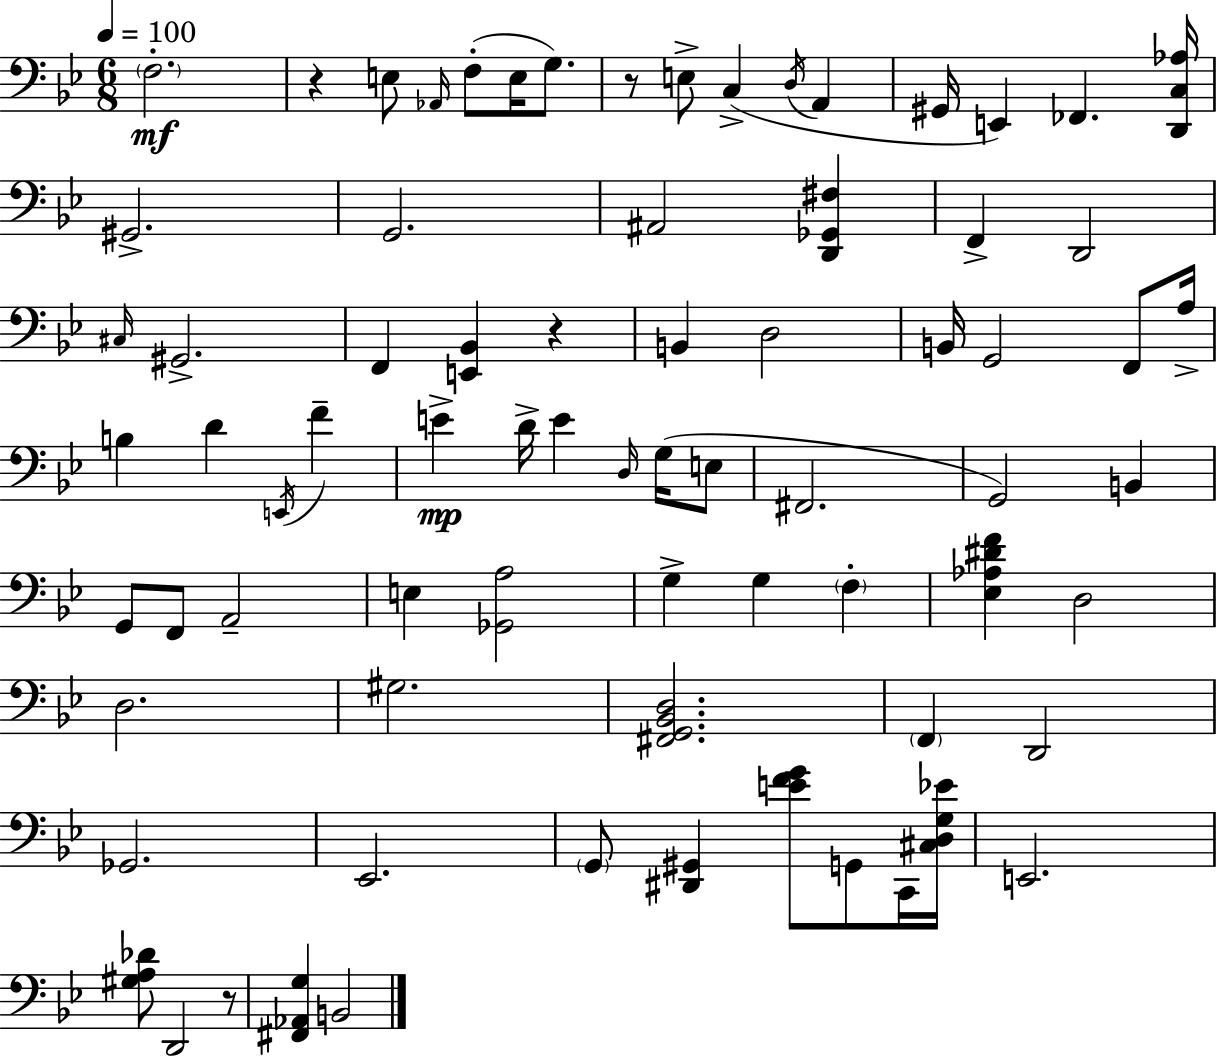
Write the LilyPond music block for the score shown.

{
  \clef bass
  \numericTimeSignature
  \time 6/8
  \key g \minor
  \tempo 4 = 100
  \parenthesize f2.-.\mf | r4 e8 \grace { aes,16 } f8-.( e16 g8.) | r8 e8-> c4->( \acciaccatura { d16 } a,4 | gis,16 e,4) fes,4. <d, c aes>16 | \break gis,2.-> | g,2. | ais,2 <d, ges, fis>4 | f,4-> d,2 | \break \grace { cis16 } gis,2.-> | f,4 <e, bes,>4 r4 | b,4 d2 | b,16 g,2 f,8 a16-> | \break b4 d'4 \acciaccatura { e,16 } f'4-- | e'4->\mp d'16-> e'4 \grace { d16 } g16( e8 | fis,2. | g,2) b,4 | \break g,8 f,8 a,2-- | e4 <ges, a>2 | g4-> g4 \parenthesize f4-. | <ees aes dis' f'>4 d2 | \break d2. | gis2. | <fis, g, bes, d>2. | \parenthesize f,4 d,2 | \break ges,2. | ees,2. | \parenthesize g,8 <dis, gis,>4 <e' f' g'>8 g,8 c,16 <cis d g ees'>16 | e,2. | \break <gis a des'>8 d,2 r8 | <fis, aes, g>4 b,2 | \bar "|."
}